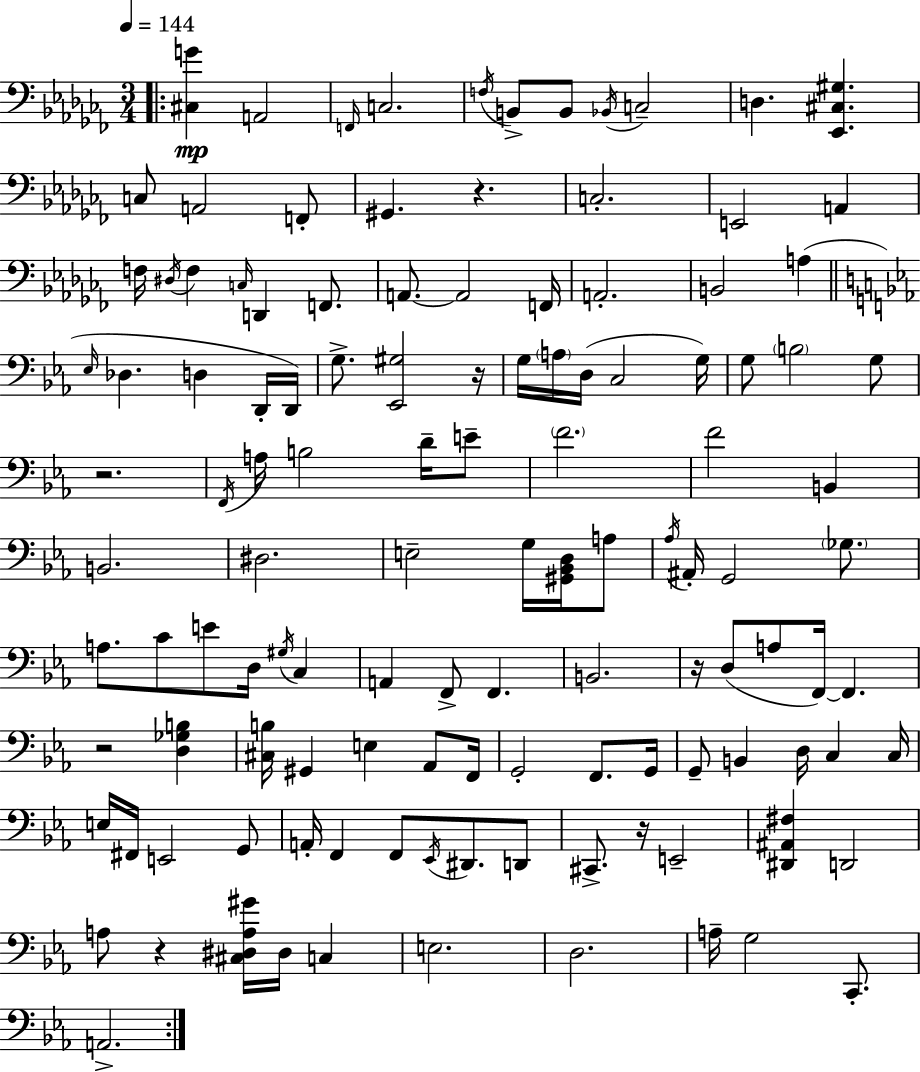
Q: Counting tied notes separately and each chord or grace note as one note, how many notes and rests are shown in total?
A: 122